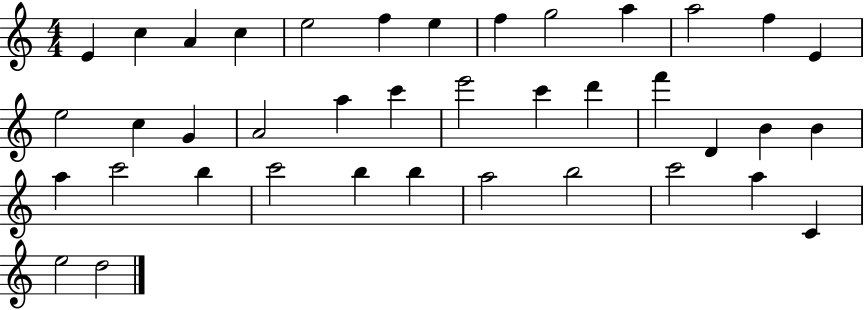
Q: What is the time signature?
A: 4/4